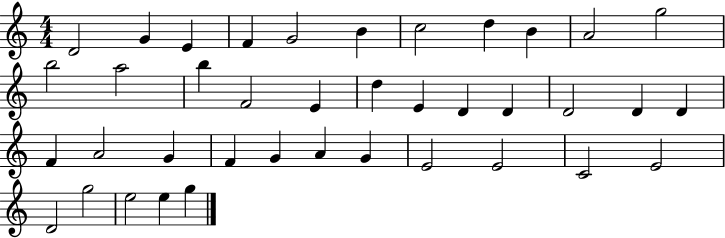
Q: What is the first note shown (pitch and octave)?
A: D4